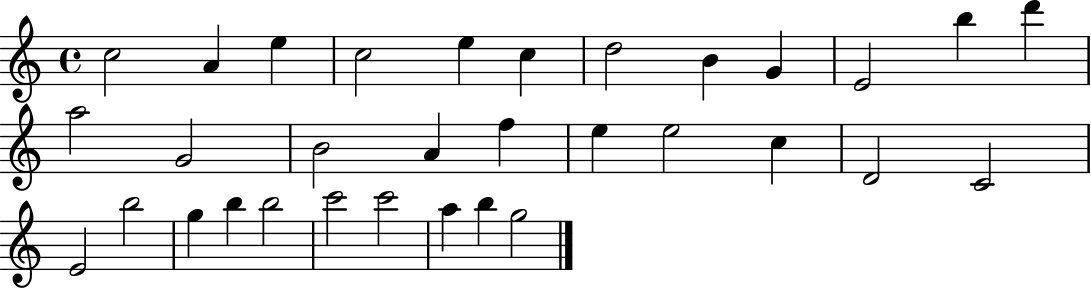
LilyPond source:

{
  \clef treble
  \time 4/4
  \defaultTimeSignature
  \key c \major
  c''2 a'4 e''4 | c''2 e''4 c''4 | d''2 b'4 g'4 | e'2 b''4 d'''4 | \break a''2 g'2 | b'2 a'4 f''4 | e''4 e''2 c''4 | d'2 c'2 | \break e'2 b''2 | g''4 b''4 b''2 | c'''2 c'''2 | a''4 b''4 g''2 | \break \bar "|."
}